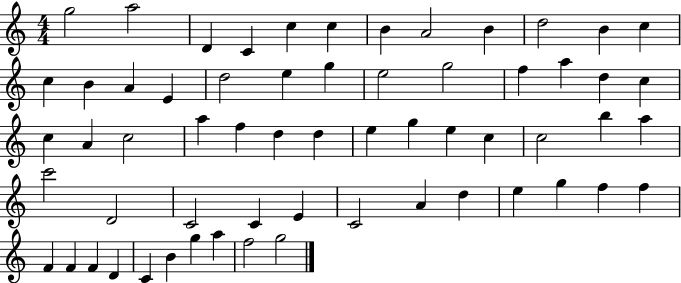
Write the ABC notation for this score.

X:1
T:
M:4/4
L:1/8
K:C
g4 a4 | D2 C2 c2 c2 | B2 A4 B2 | d4 B2 c2 |
c2 B2 A2 E2 | d4 e2 g2 | e4 g4 | f2 a2 d2 c2 |
c2 A2 c4 | a2 f2 d2 d2 | e2 g2 e2 c2 | c4 b2 a2 |
c'4 D4 | C4 C2 E2 | C4 A2 d2 | e2 g2 f2 f2 |
F2 F2 F2 D2 | C2 B2 g2 a2 | f4 g4 |]